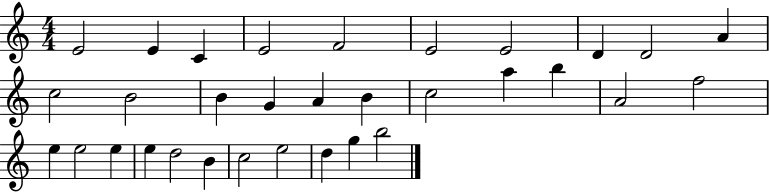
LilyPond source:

{
  \clef treble
  \numericTimeSignature
  \time 4/4
  \key c \major
  e'2 e'4 c'4 | e'2 f'2 | e'2 e'2 | d'4 d'2 a'4 | \break c''2 b'2 | b'4 g'4 a'4 b'4 | c''2 a''4 b''4 | a'2 f''2 | \break e''4 e''2 e''4 | e''4 d''2 b'4 | c''2 e''2 | d''4 g''4 b''2 | \break \bar "|."
}